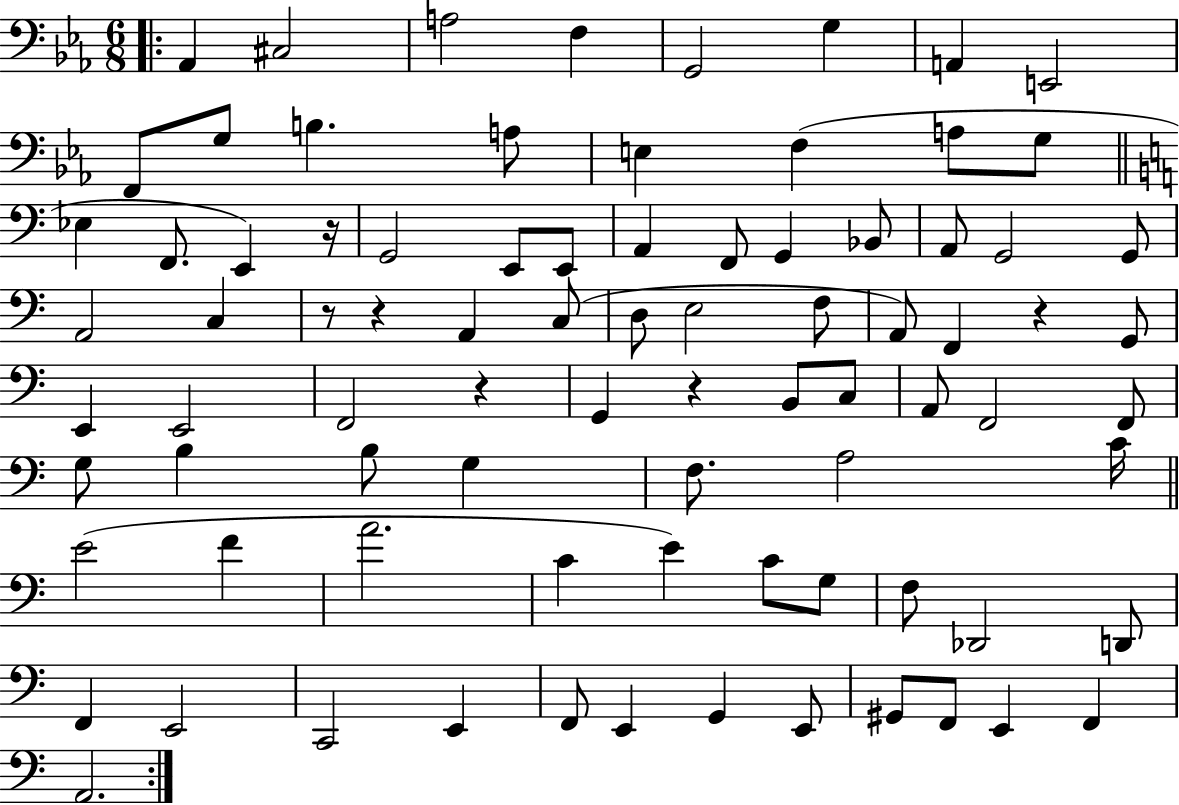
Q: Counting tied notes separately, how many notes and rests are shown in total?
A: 84